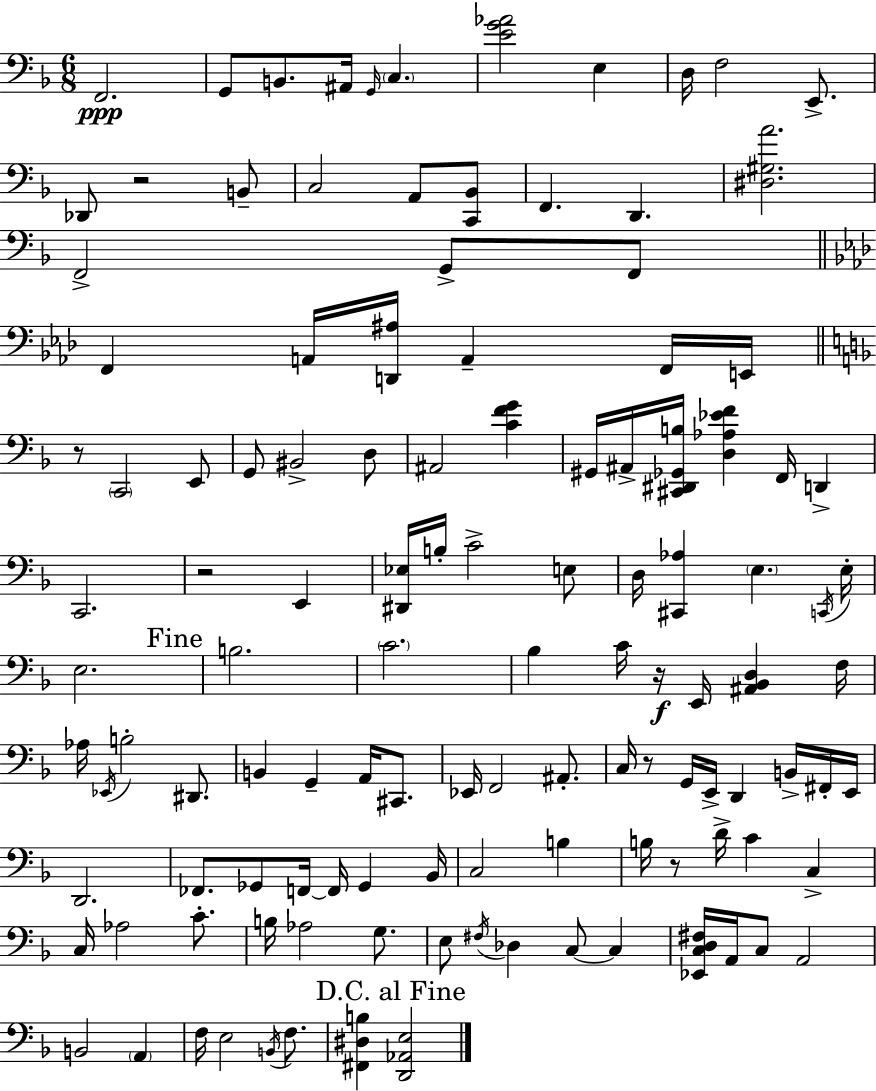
X:1
T:
M:6/8
L:1/8
K:F clef=bass
!ppp!F,,6 | G,, =B,,3/2 ^A,,/2 {G,,/2} C,3 | [EG_A]4 E,2 | D,/2 F,4 !accent!E,,3/2 |
_D,, z4 !tenuto!=B,, | C,4 A,, [C,,B,,] | F,,3 D,,3 | [^D,^G,A]6 |
!accent!F,,4 !accent!G,, F,, ||
K:Ab clef=bass
F,,2 =A,,/2 [=D,,^A,]/2 !tenuto!=A,,2 F,,/2 =E,,/2 ||
K:F clef=bass
z C,,4 E,, | G,, !accent!^B,,4 D, | ^A,,4 [CFG]2 | ^G,,/2 !accent!^A,,/2 [^C,,^D,,_G,,=B,]/2 [=D,_A,_EF]2 F,,/2 !accent!=D,,2 |
C,,6 | z4 E,,2 | [^D,,_E,]/2 .=B,/2 !accent!C4 =E, | D,/2 [^C,,_A,]2 E,3 {/=C,,/2} .E,/2 |
E,6 "^Fine"| =B,6 | C6 | B,2 C/2 !f!z/2 E,,/2 [^A,,B,,D,]2 F,/2 |
_A,/2 {/_E,,/2} .=B,4 ^D,,3/2 | =B,,2 !tenuto!G,,2 A,,/2 ^C,,3/2 | _E,,/2 F,,4 .^A,,3/2 | C,/2 z G,,/2 !accent!E,,/2 D,,2 !accent!=B,,/2 .^F,,/2 E,,/2 |
D,,6 | _F,,3/2 _G,, =F,,/2- =F,,/2 _G,,2 B,,/2 | C,4 =B,2 | =B,/2 z !accent!D/2 C2 !accent!C,2 |
C,/2 _A,4 .C3/2 | =B,/2 _A,4 G,3/2 | E, {/^F,/2} _D,2 C,- C,2 | [_E,,C,D,^F,]/2 A,,/2 C, A,,4 |
=B,,4 A,,2 | F,/2 E,4 {/=B,,/2} F,3/2 | [^F,,^D,=B,]2 [=D,,_A,,E,]4 "^D.C. al Fine"|]